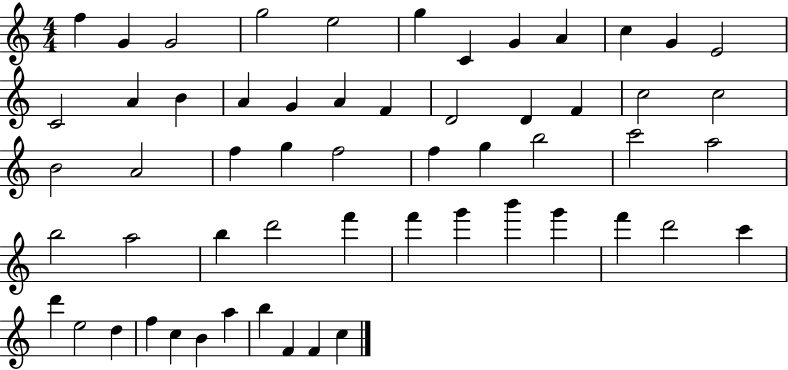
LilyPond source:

{
  \clef treble
  \numericTimeSignature
  \time 4/4
  \key c \major
  f''4 g'4 g'2 | g''2 e''2 | g''4 c'4 g'4 a'4 | c''4 g'4 e'2 | \break c'2 a'4 b'4 | a'4 g'4 a'4 f'4 | d'2 d'4 f'4 | c''2 c''2 | \break b'2 a'2 | f''4 g''4 f''2 | f''4 g''4 b''2 | c'''2 a''2 | \break b''2 a''2 | b''4 d'''2 f'''4 | f'''4 g'''4 b'''4 g'''4 | f'''4 d'''2 c'''4 | \break d'''4 e''2 d''4 | f''4 c''4 b'4 a''4 | b''4 f'4 f'4 c''4 | \bar "|."
}